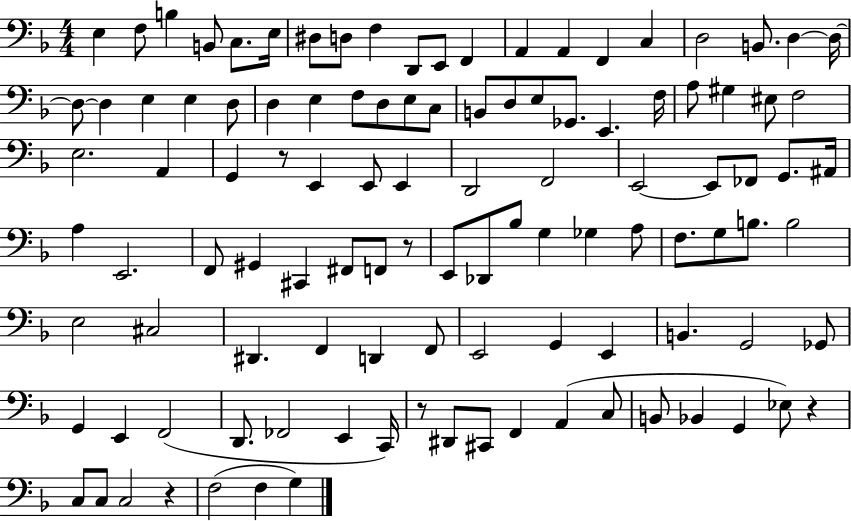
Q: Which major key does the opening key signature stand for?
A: F major